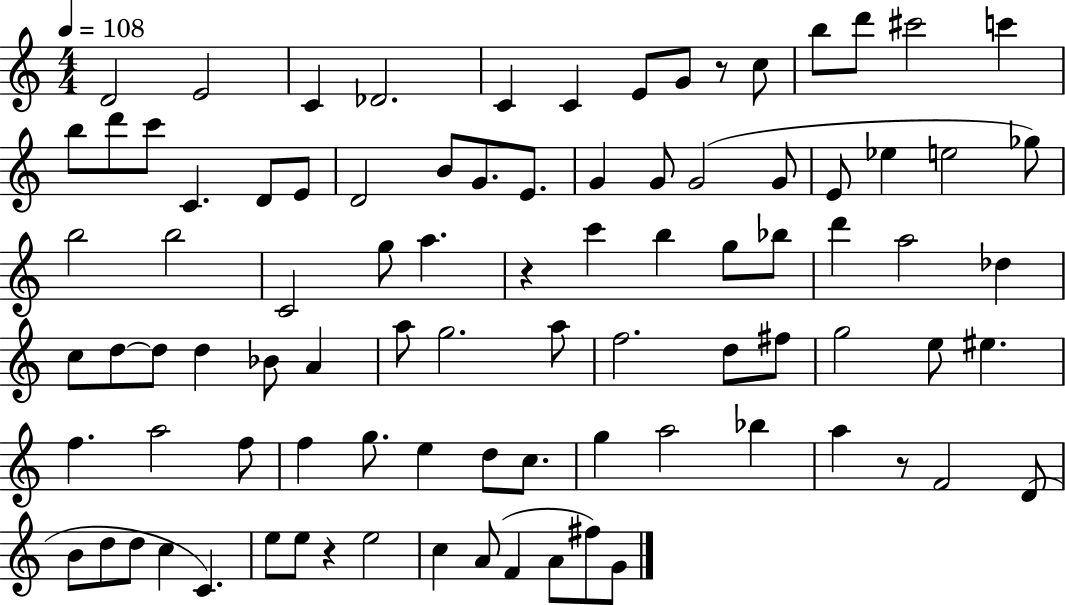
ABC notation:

X:1
T:
M:4/4
L:1/8
Q:1/4=108
K:C
D4 E4 | C2 _D6 | C2 C2 E G z c | b d' ^c'4 =c'2 |
b d' c' C3 D E | D4 B G3/2 E3/2 | G2 G (G4 G | E _e2 =e4 _g) |
b4 b4 | C4 g a3 | z2 c'2 b2 g _b | d'2 a4 _d2 |
c d- d d2 _B A2 | a g6 a | f6 d ^f | g4 e ^e3 |
f3 a4 f | f2 g3/2 e2 d c3/2 | g2 a4 _b2 | a2 z F4 (D |
B d d c2 C3) | e e z2 e4 | c2 (A F2 A ^f) G |]